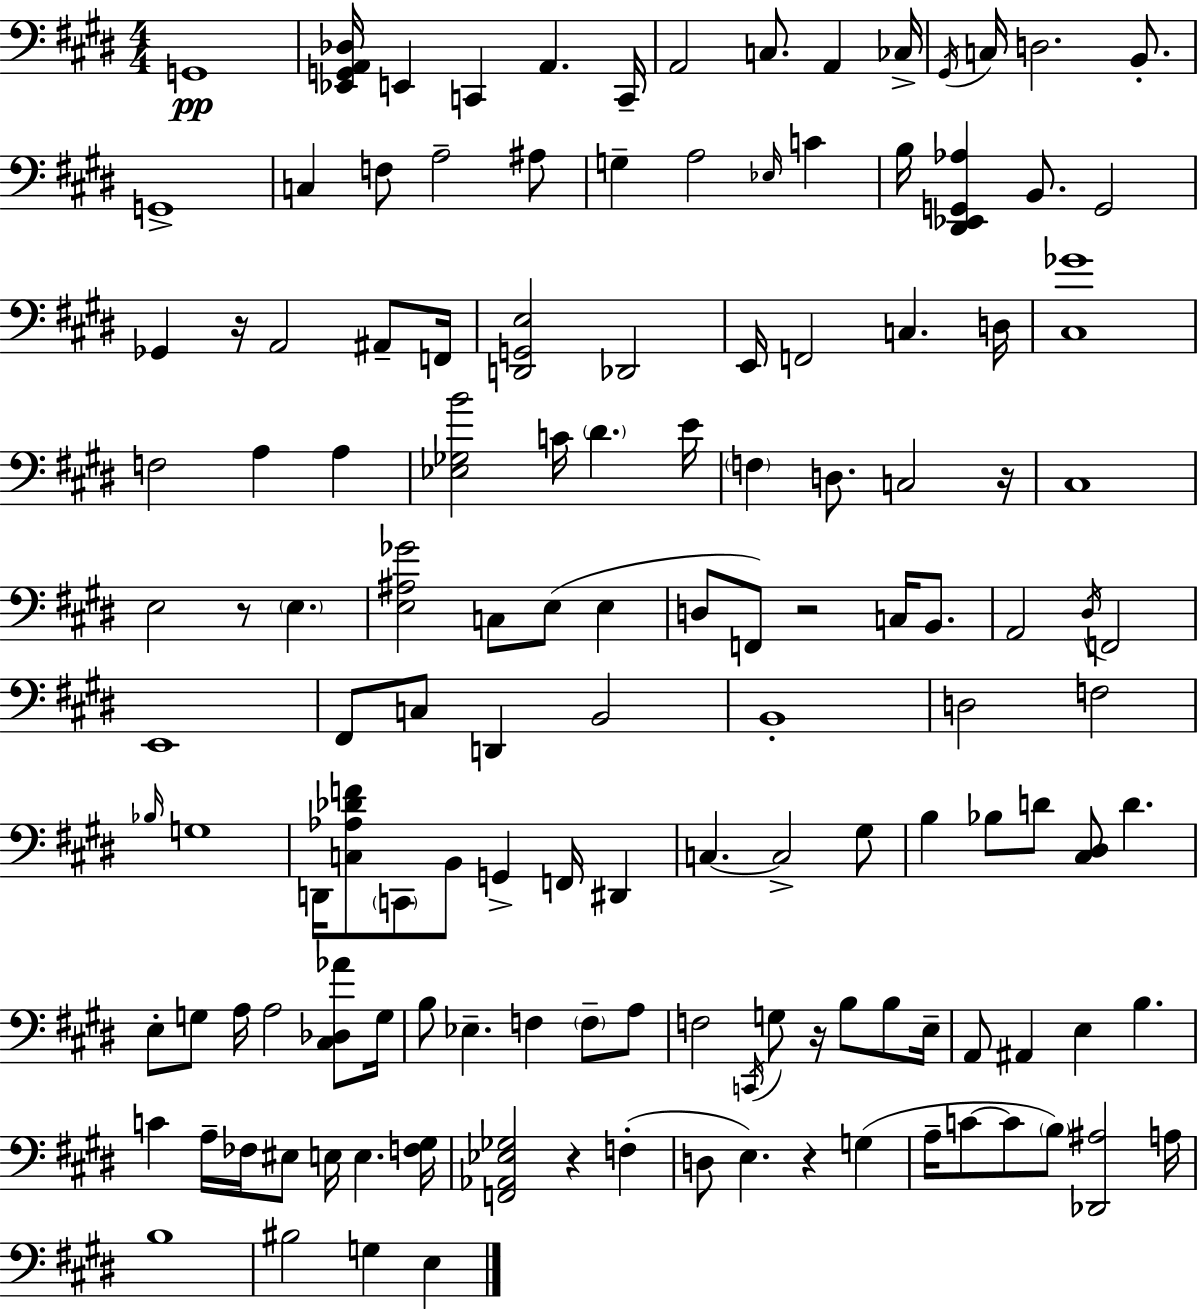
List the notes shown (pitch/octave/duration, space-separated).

G2/w [Eb2,G2,A2,Db3]/s E2/q C2/q A2/q. C2/s A2/h C3/e. A2/q Cb3/s {G#2/s} C3/s D3/h. B2/e. G2/w C3/q F3/e A3/h A#3/e G3/q A3/h {Eb3/s} C4/q B3/s [D#2,Eb2,G2,Ab3]/q B2/e. G2/h Gb2/q R/s A2/h A#2/e F2/s [D2,G2,E3]/h Db2/h E2/s F2/h C3/q. D3/s [C#3,Gb4]/w F3/h A3/q A3/q [Eb3,Gb3,B4]/h C4/s D#4/q. E4/s F3/q D3/e. C3/h R/s C#3/w E3/h R/e E3/q. [E3,A#3,Gb4]/h C3/e E3/e E3/q D3/e F2/e R/h C3/s B2/e. A2/h {D#3/s} F2/h E2/w F#2/e C3/e D2/q B2/h B2/w D3/h F3/h {Bb3/s} G3/w D2/s [C3,Ab3,Db4,F4]/e C2/e B2/e G2/q F2/s D#2/q C3/q. C3/h G#3/e B3/q Bb3/e D4/e [C#3,D#3]/e D4/q. E3/e G3/e A3/s A3/h [C#3,Db3,Ab4]/e G3/s B3/e Eb3/q. F3/q F3/e A3/e F3/h {C2/s} G3/e R/s B3/e B3/e E3/s A2/e A#2/q E3/q B3/q. C4/q A3/s Fb3/s E#3/e E3/s E3/q. [F3,G#3]/s [F2,Ab2,Eb3,Gb3]/h R/q F3/q D3/e E3/q. R/q G3/q A3/s C4/e C4/e B3/e [Db2,A#3]/h A3/s B3/w B#3/h G3/q E3/q